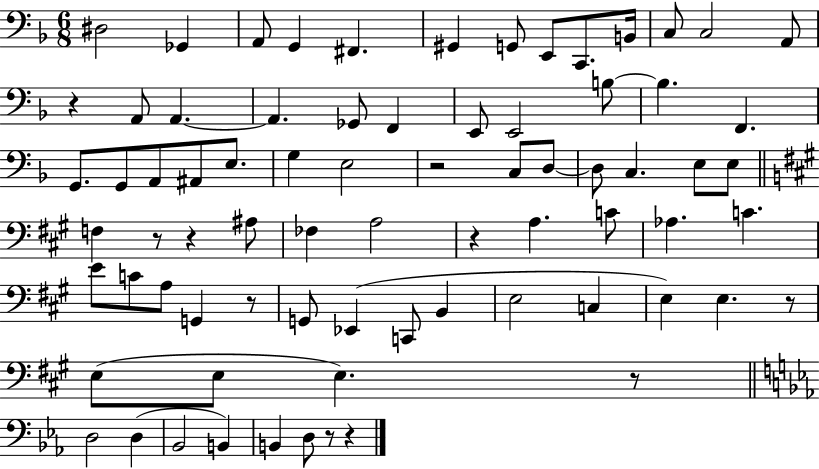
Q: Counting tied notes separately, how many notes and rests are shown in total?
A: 75